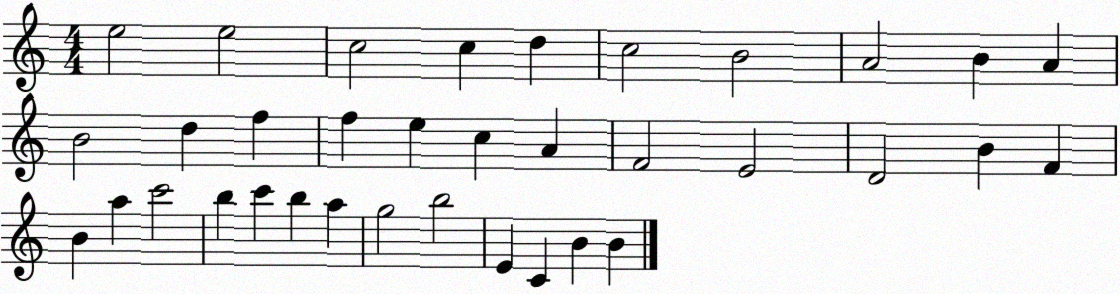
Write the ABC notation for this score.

X:1
T:
M:4/4
L:1/8
K:C
e4 e4 | c4 c2 d2 | c4 B4 | A4 B2 A2 |
B4 d2 f2 | f2 e2 c2 A2 | F4 E4 | D4 B2 F2 |
B2 a2 c'4 | b2 c'2 b2 a2 | g4 b4 | E2 C2 B2 B2 |]